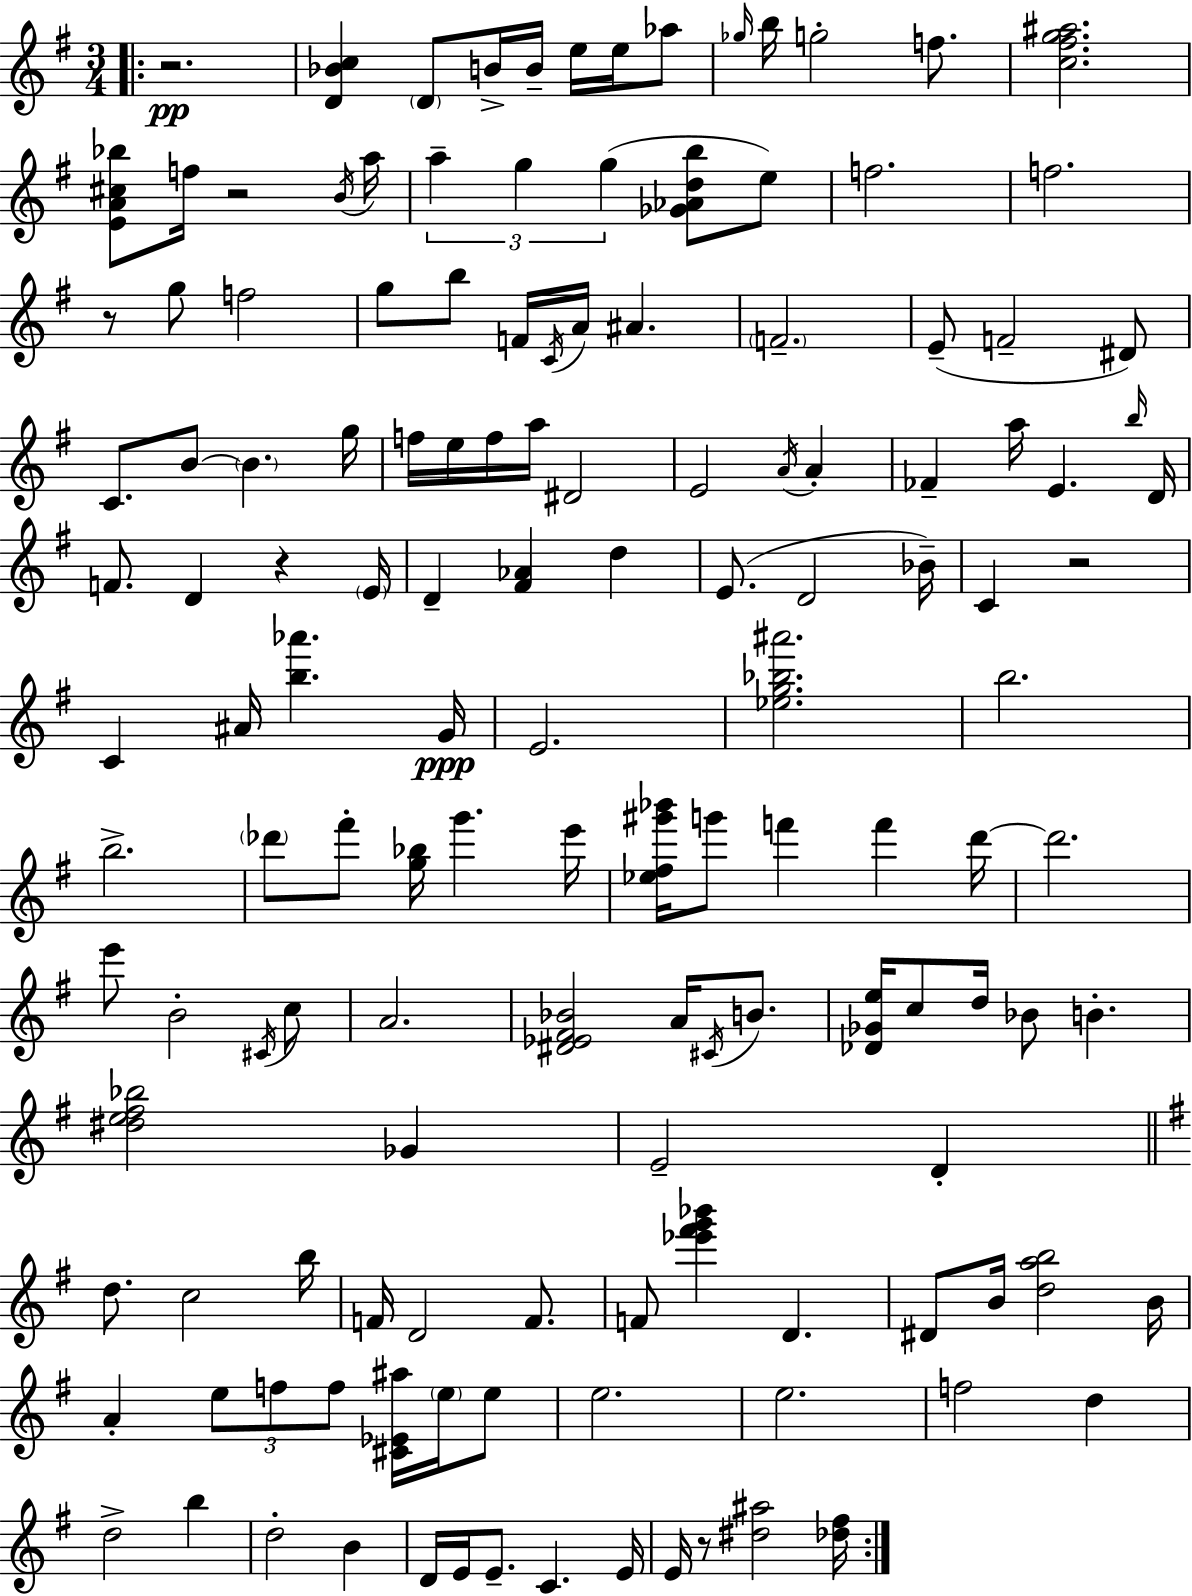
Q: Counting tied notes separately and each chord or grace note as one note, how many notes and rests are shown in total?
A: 141